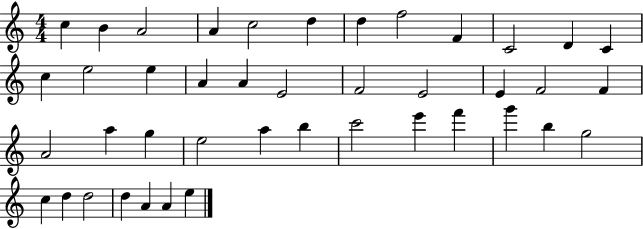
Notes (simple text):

C5/q B4/q A4/h A4/q C5/h D5/q D5/q F5/h F4/q C4/h D4/q C4/q C5/q E5/h E5/q A4/q A4/q E4/h F4/h E4/h E4/q F4/h F4/q A4/h A5/q G5/q E5/h A5/q B5/q C6/h E6/q F6/q G6/q B5/q G5/h C5/q D5/q D5/h D5/q A4/q A4/q E5/q